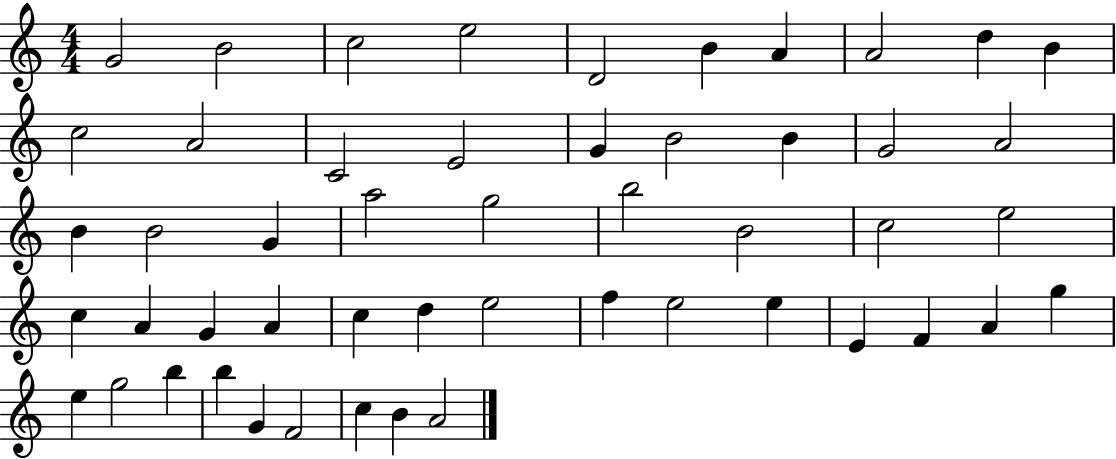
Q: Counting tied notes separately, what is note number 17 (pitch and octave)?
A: B4